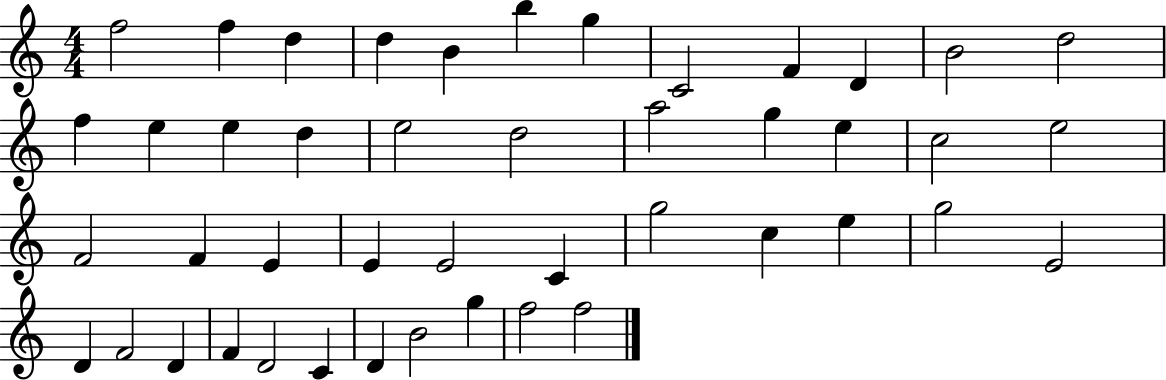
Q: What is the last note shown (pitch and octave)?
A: F5